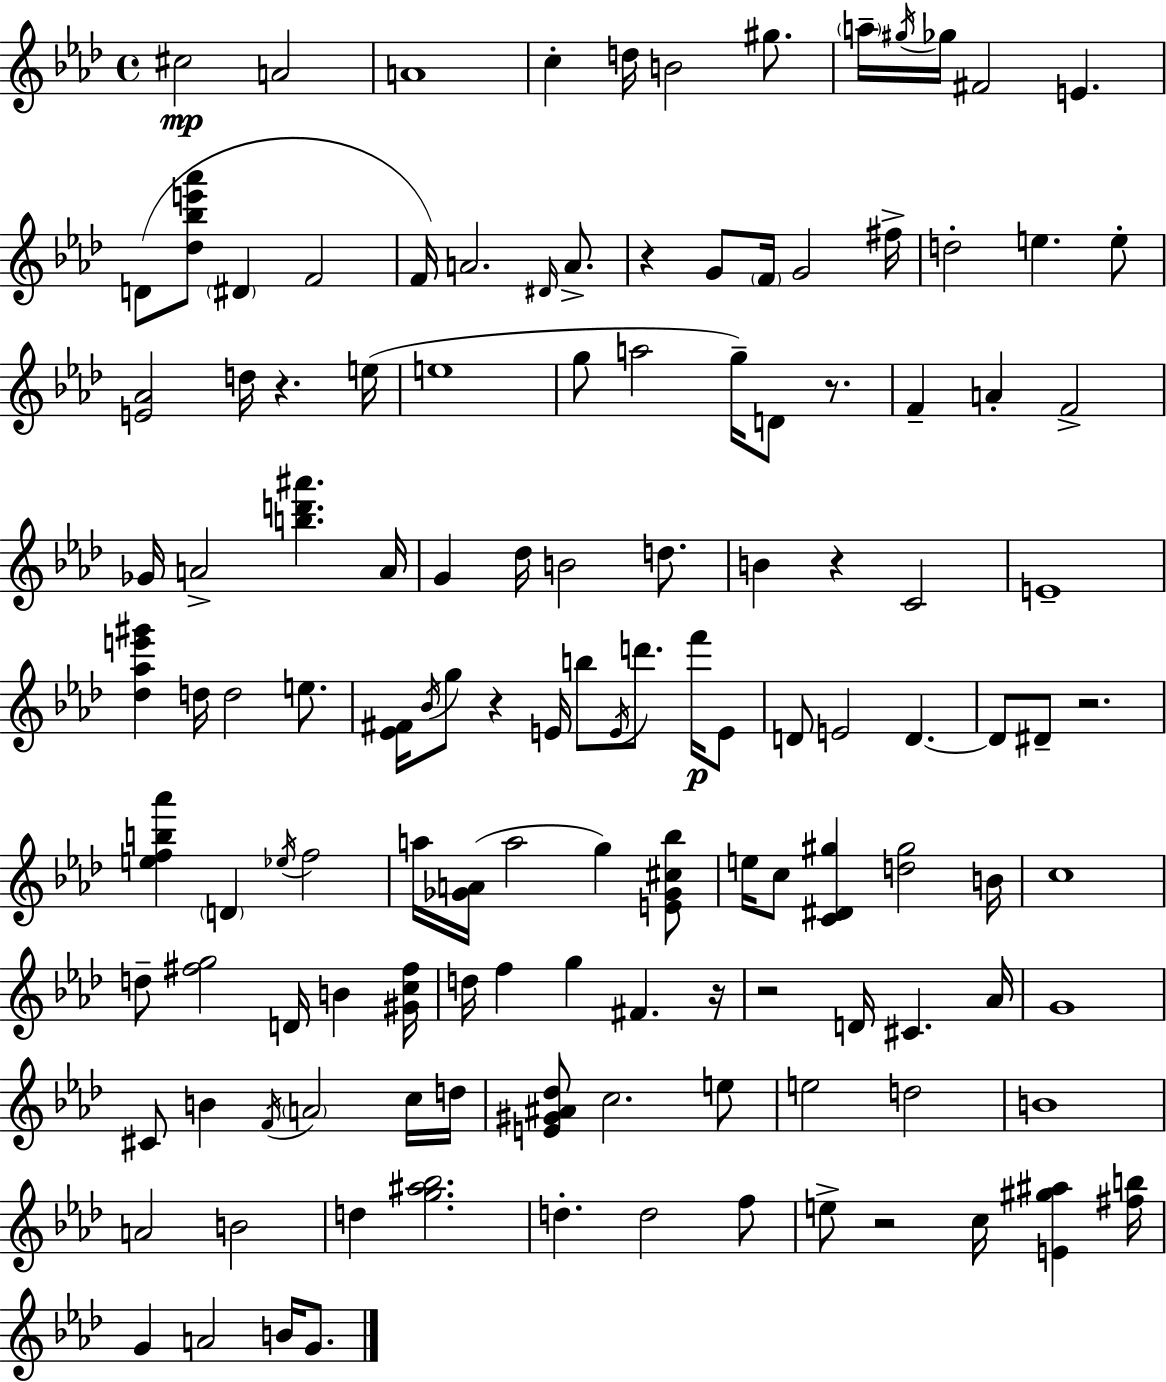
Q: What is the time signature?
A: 4/4